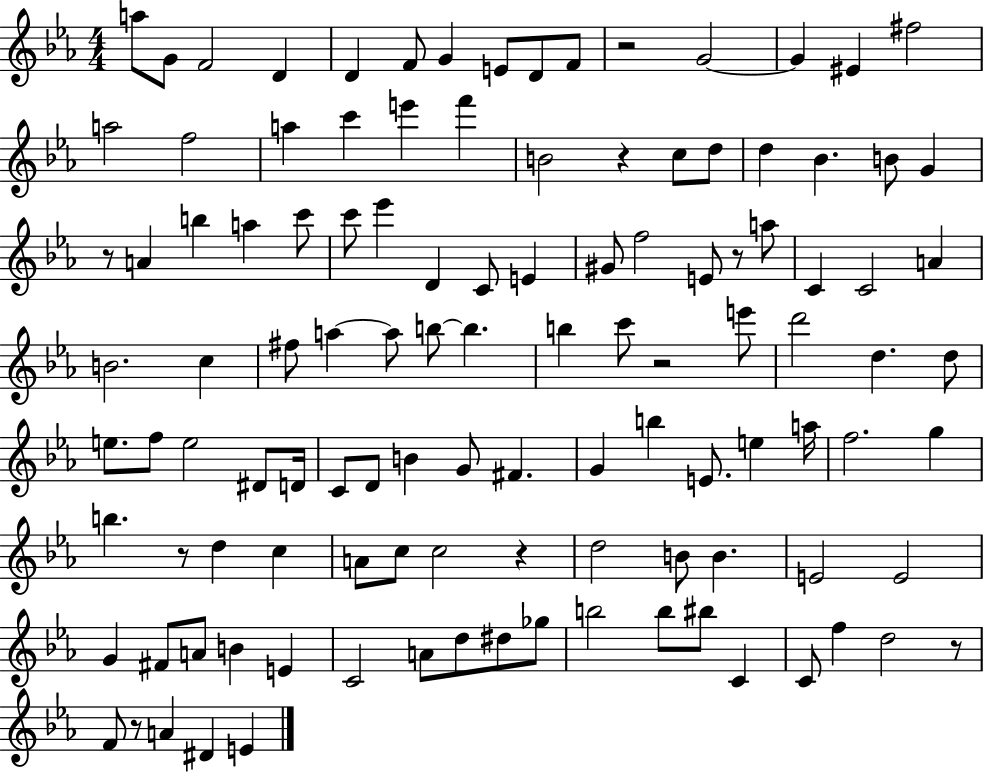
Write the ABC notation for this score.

X:1
T:
M:4/4
L:1/8
K:Eb
=a G F4 D2 | D2 F G2 =E D F | z4 G4- | G2 ^E2 ^f4 |
=a4 f4 | =a2 c'2 =e'2 f'2 | =B4 z2 c d | d2 B3 =B G2 |
z =A2 =b2 =a2 c' | c' e'2 D2 C =E2 | ^G f4 =E z =a | C2 C4 =A2 |
=B6 c2 | ^f =a2- =a =b- =b3 | =b2 c' z4 =e' | d'4 d3 d |
=e3/2 f =e4 ^D =D/2 | C D =B2 G ^F3 | G2 =b2 =E3/2 =e2 =a/2 | f6 g2 |
=b3 z d2 c2 | =A c c4 z2 | d4 =B =B3 | =E4 =E4 |
G2 ^F =A =B2 =E2 | C4 =A d ^d _g | =b4 =b ^b C2 | C f2 d4 z |
F z =A2 ^D2 =E2 |]